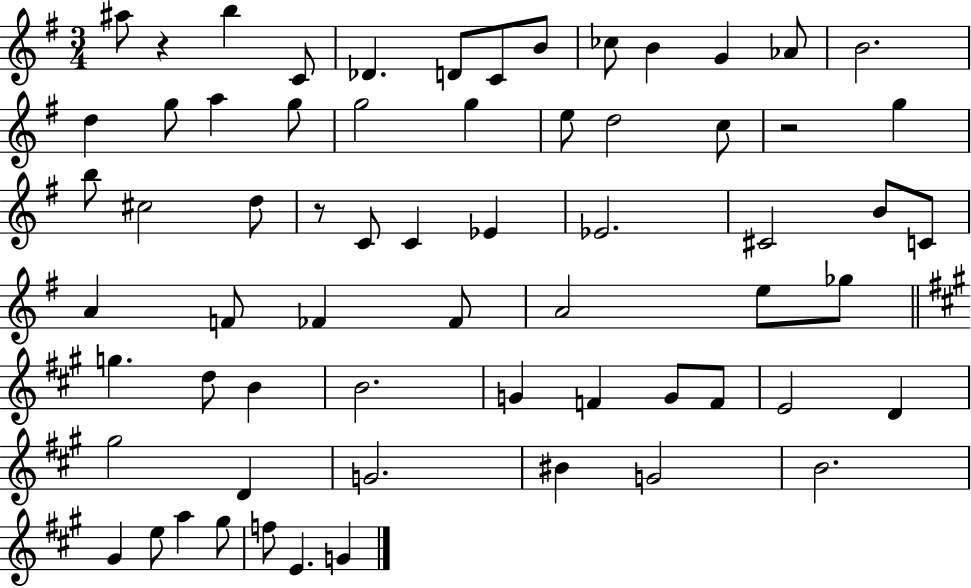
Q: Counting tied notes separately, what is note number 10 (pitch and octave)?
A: G4